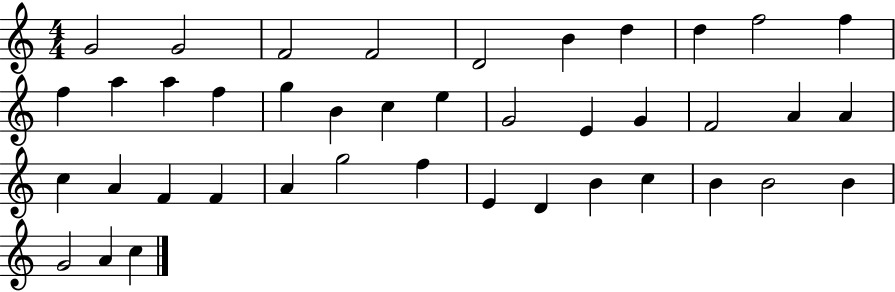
X:1
T:
M:4/4
L:1/8
K:C
G4 G4 | F4 F4 | D4 B2 d2 | d2 f4 f2 |
f2 a2 a2 f2 | g2 B2 c2 e2 | G4 E2 G2 | F4 A2 A2 |
c2 A2 F2 F2 | A2 g4 f2 | E2 D2 B2 c2 | B2 B4 B2 |
G4 A2 c2 |]